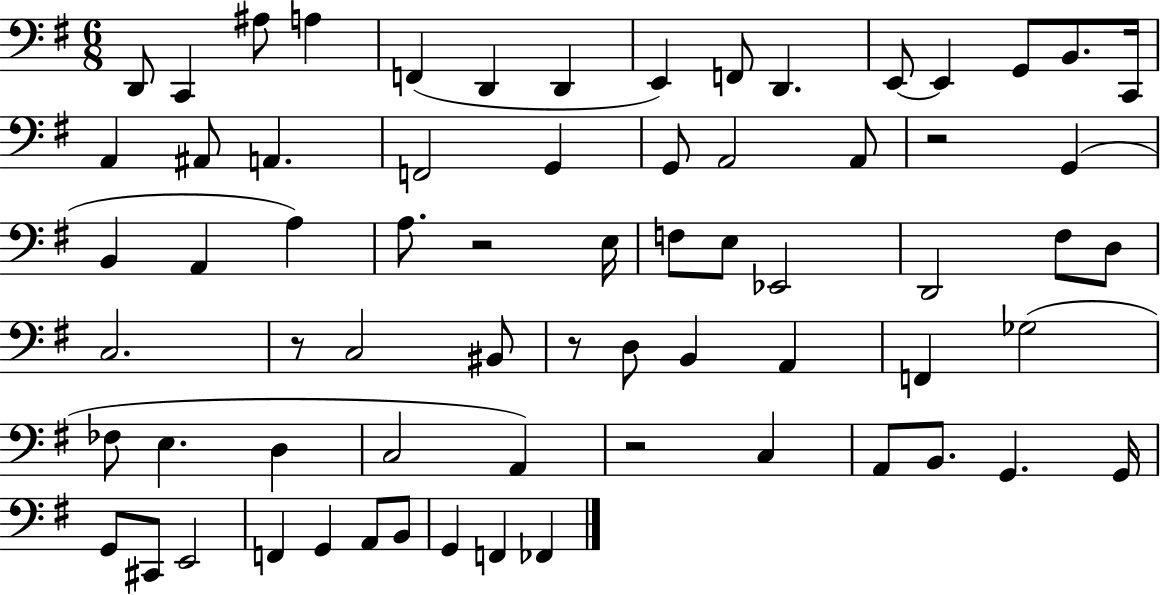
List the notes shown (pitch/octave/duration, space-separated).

D2/e C2/q A#3/e A3/q F2/q D2/q D2/q E2/q F2/e D2/q. E2/e E2/q G2/e B2/e. C2/s A2/q A#2/e A2/q. F2/h G2/q G2/e A2/h A2/e R/h G2/q B2/q A2/q A3/q A3/e. R/h E3/s F3/e E3/e Eb2/h D2/h F#3/e D3/e C3/h. R/e C3/h B#2/e R/e D3/e B2/q A2/q F2/q Gb3/h Fb3/e E3/q. D3/q C3/h A2/q R/h C3/q A2/e B2/e. G2/q. G2/s G2/e C#2/e E2/h F2/q G2/q A2/e B2/e G2/q F2/q Fb2/q